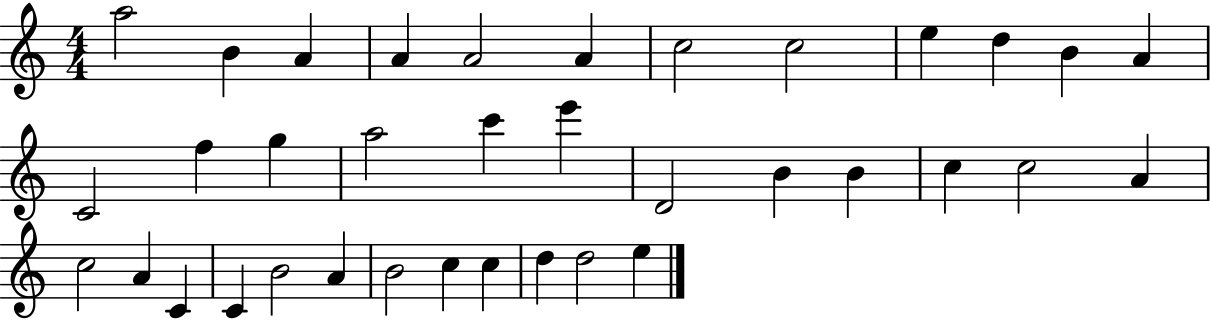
{
  \clef treble
  \numericTimeSignature
  \time 4/4
  \key c \major
  a''2 b'4 a'4 | a'4 a'2 a'4 | c''2 c''2 | e''4 d''4 b'4 a'4 | \break c'2 f''4 g''4 | a''2 c'''4 e'''4 | d'2 b'4 b'4 | c''4 c''2 a'4 | \break c''2 a'4 c'4 | c'4 b'2 a'4 | b'2 c''4 c''4 | d''4 d''2 e''4 | \break \bar "|."
}